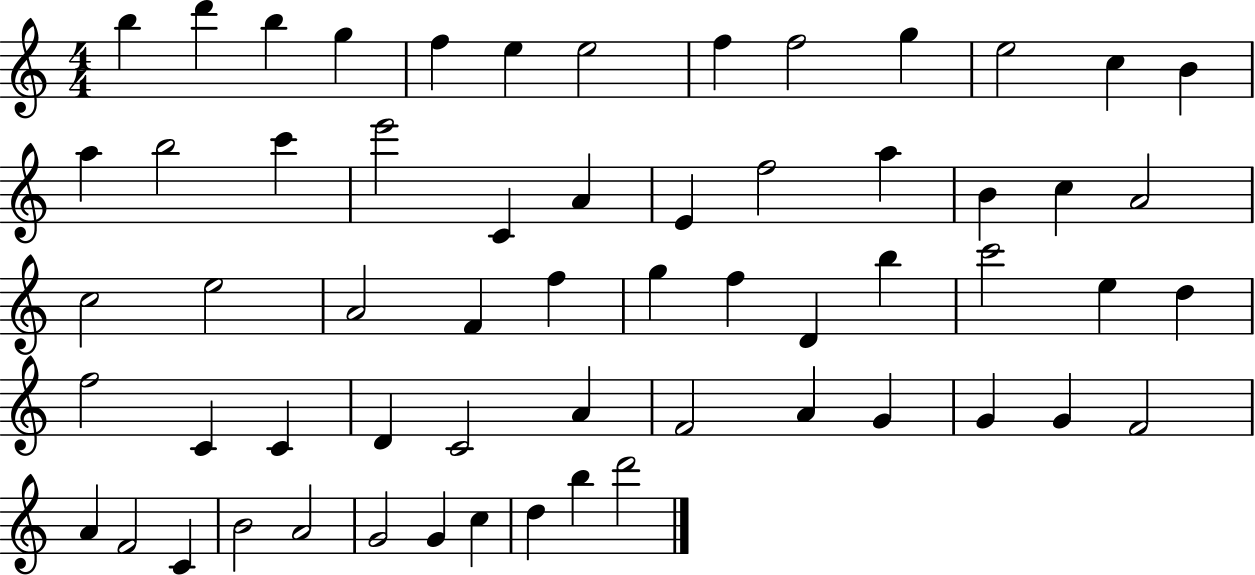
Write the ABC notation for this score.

X:1
T:
M:4/4
L:1/8
K:C
b2 d'2 b2 g2 | f2 e2 e4 | f2 f4 g2 | e4 c2 B2 |
a2 b4 c'2 | e'4 C2 A2 | E2 f4 a2 | B2 c2 A4 |
c4 e4 | A4 F2 f2 | g2 f2 D2 b2 | c'4 e2 d2 |
f4 C2 C2 | D2 C4 A2 | F4 A2 G2 | G2 G2 F4 |
A2 F4 C2 | B4 A4 | G4 G2 c2 | d2 b2 d'4 |]